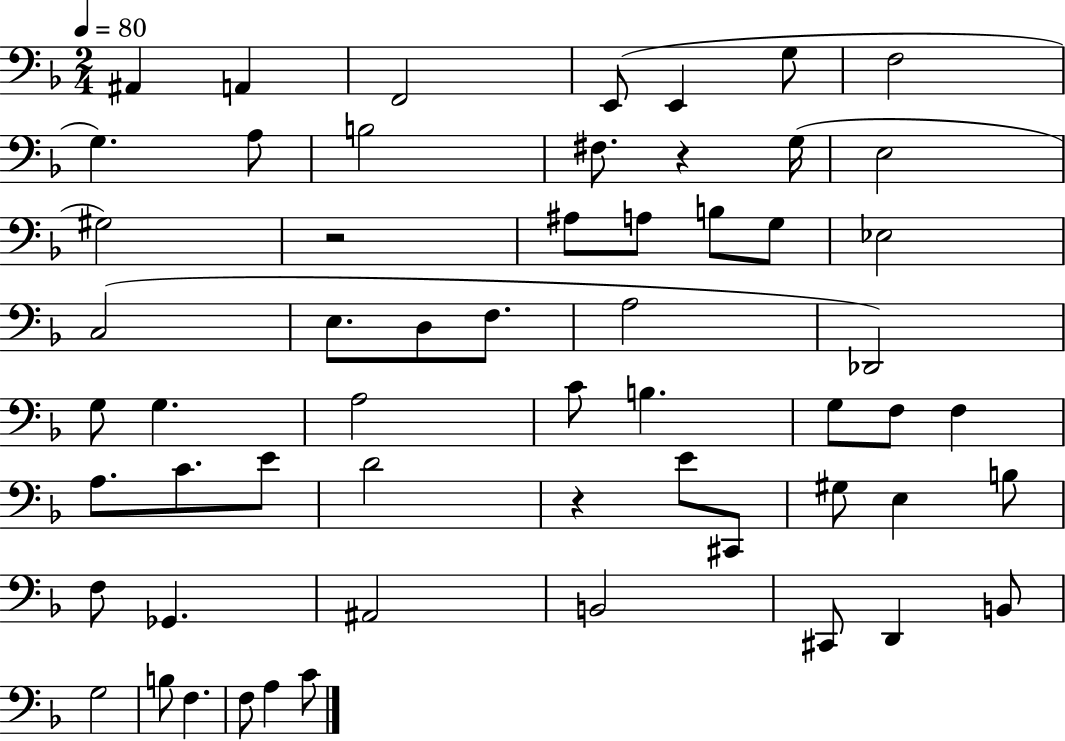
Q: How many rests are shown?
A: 3